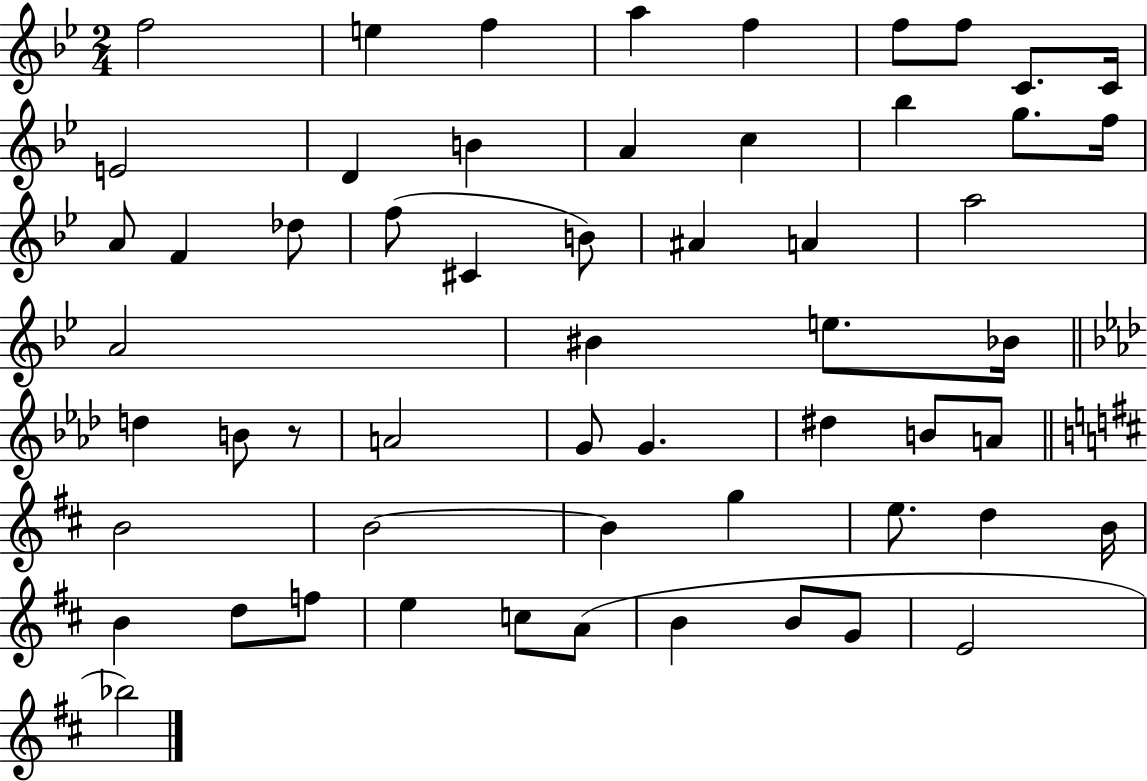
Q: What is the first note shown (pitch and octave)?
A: F5